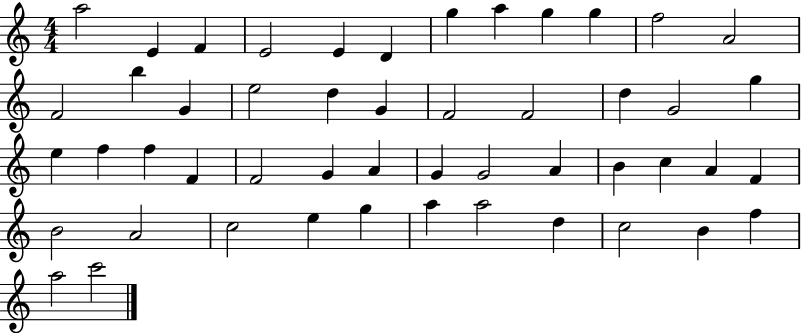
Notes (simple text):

A5/h E4/q F4/q E4/h E4/q D4/q G5/q A5/q G5/q G5/q F5/h A4/h F4/h B5/q G4/q E5/h D5/q G4/q F4/h F4/h D5/q G4/h G5/q E5/q F5/q F5/q F4/q F4/h G4/q A4/q G4/q G4/h A4/q B4/q C5/q A4/q F4/q B4/h A4/h C5/h E5/q G5/q A5/q A5/h D5/q C5/h B4/q F5/q A5/h C6/h